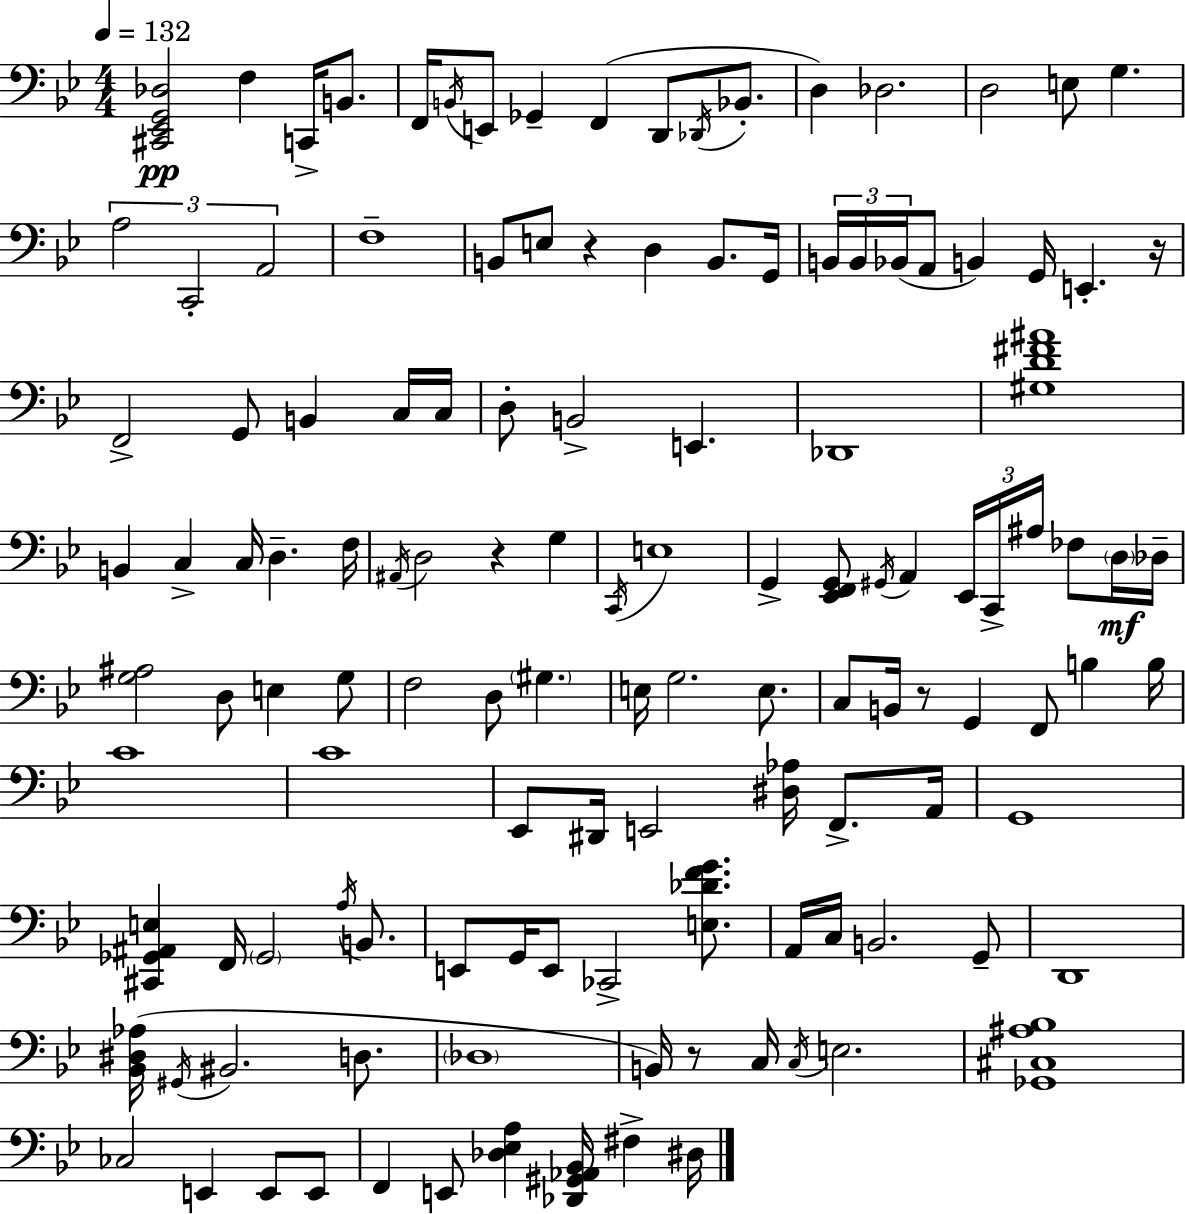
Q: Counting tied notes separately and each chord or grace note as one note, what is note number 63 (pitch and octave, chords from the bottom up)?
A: Db3